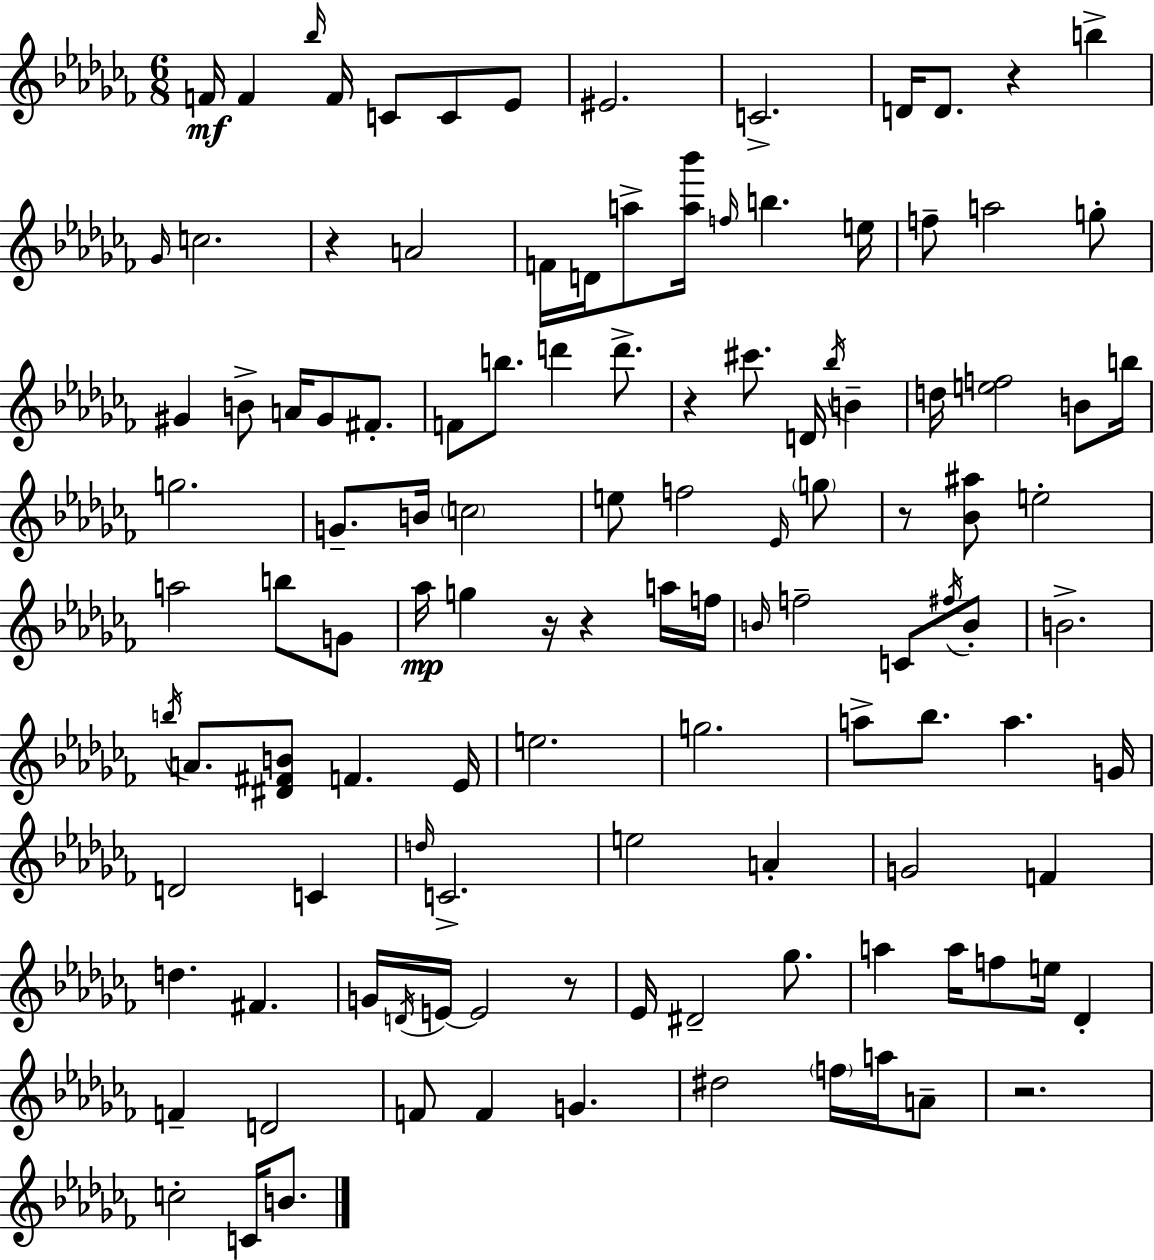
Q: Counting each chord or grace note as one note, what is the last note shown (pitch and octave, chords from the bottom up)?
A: B4